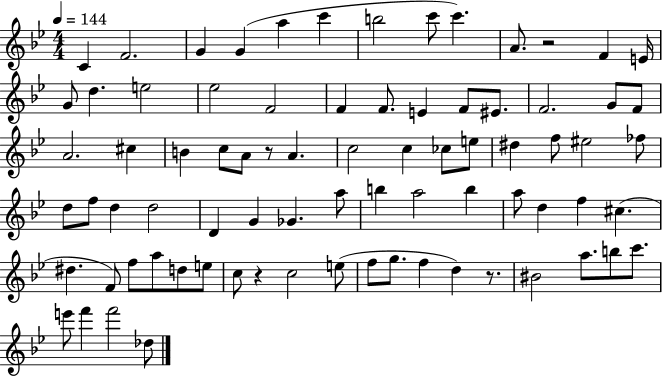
C4/q F4/h. G4/q G4/q A5/q C6/q B5/h C6/e C6/q. A4/e. R/h F4/q E4/s G4/e D5/q. E5/h Eb5/h F4/h F4/q F4/e. E4/q F4/e E#4/e. F4/h. G4/e F4/e A4/h. C#5/q B4/q C5/e A4/e R/e A4/q. C5/h C5/q Cb5/e E5/e D#5/q F5/e E#5/h Fb5/e D5/e F5/e D5/q D5/h D4/q G4/q Gb4/q. A5/e B5/q A5/h B5/q A5/e D5/q F5/q C#5/q. D#5/q. F4/e F5/e A5/e D5/e E5/e C5/e R/q C5/h E5/e F5/e G5/e. F5/q D5/q R/e. B#4/h A5/e. B5/e C6/e. E6/e F6/q F6/h Db5/e